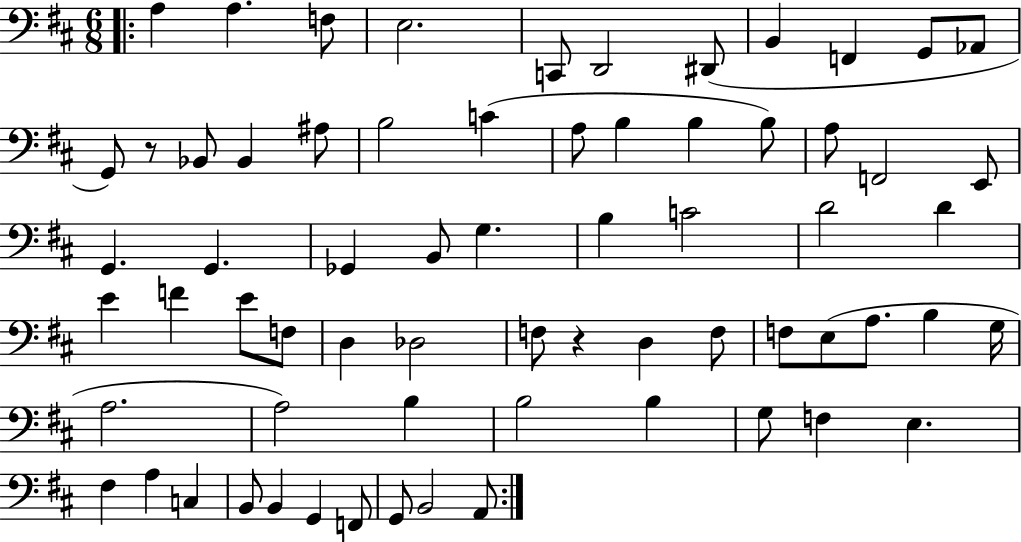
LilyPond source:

{
  \clef bass
  \numericTimeSignature
  \time 6/8
  \key d \major
  \repeat volta 2 { \bar ".|:" a4 a4. f8 | e2. | c,8 d,2 dis,8( | b,4 f,4 g,8 aes,8 | \break g,8) r8 bes,8 bes,4 ais8 | b2 c'4( | a8 b4 b4 b8) | a8 f,2 e,8 | \break g,4. g,4. | ges,4 b,8 g4. | b4 c'2 | d'2 d'4 | \break e'4 f'4 e'8 f8 | d4 des2 | f8 r4 d4 f8 | f8 e8( a8. b4 g16 | \break a2. | a2) b4 | b2 b4 | g8 f4 e4. | \break fis4 a4 c4 | b,8 b,4 g,4 f,8 | g,8 b,2 a,8 | }
}